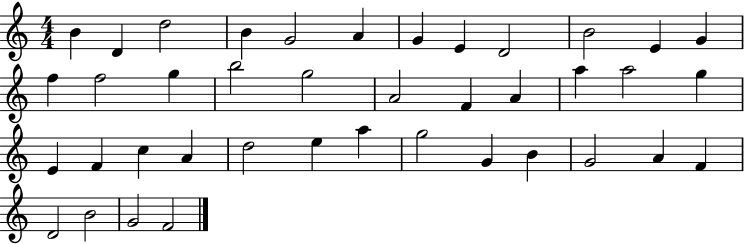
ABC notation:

X:1
T:
M:4/4
L:1/8
K:C
B2 D2 d4 | B2 G4 A2 | G2 E2 D4 | B4 E2 G2 |
f2 f4 g2 | b4 g4 | A4 F2 A2 | a2 a4 g2 |
E2 F2 c2 A2 | d4 e2 a2 | g4 G2 B2 | G4 A2 F2 |
D4 B4 | G4 F4 |]